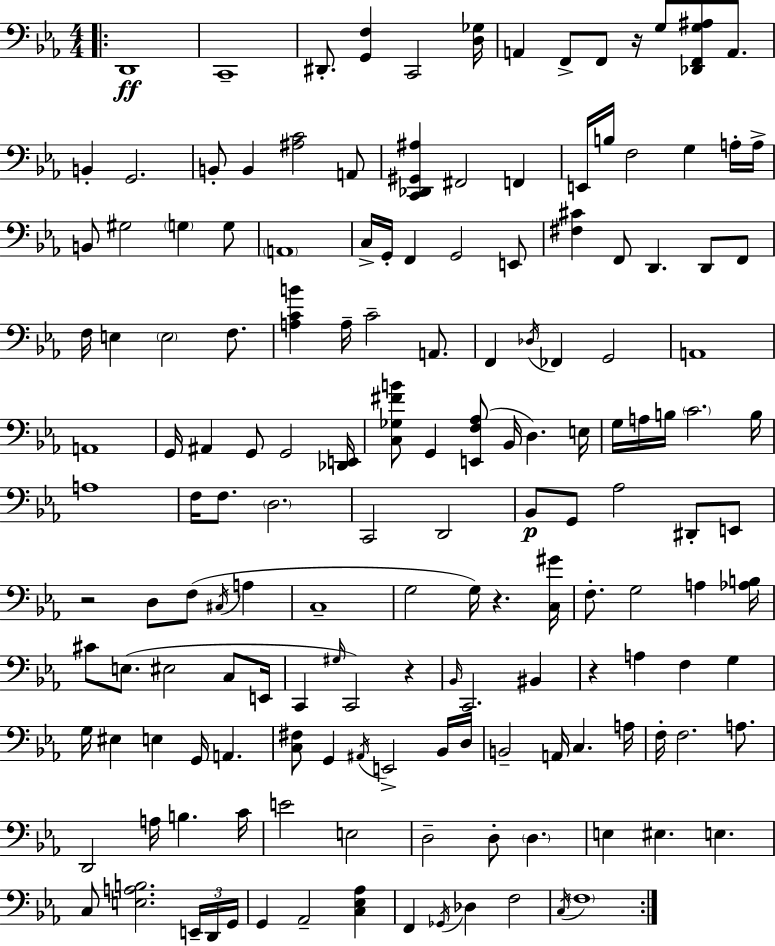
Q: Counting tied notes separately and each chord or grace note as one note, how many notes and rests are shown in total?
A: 158